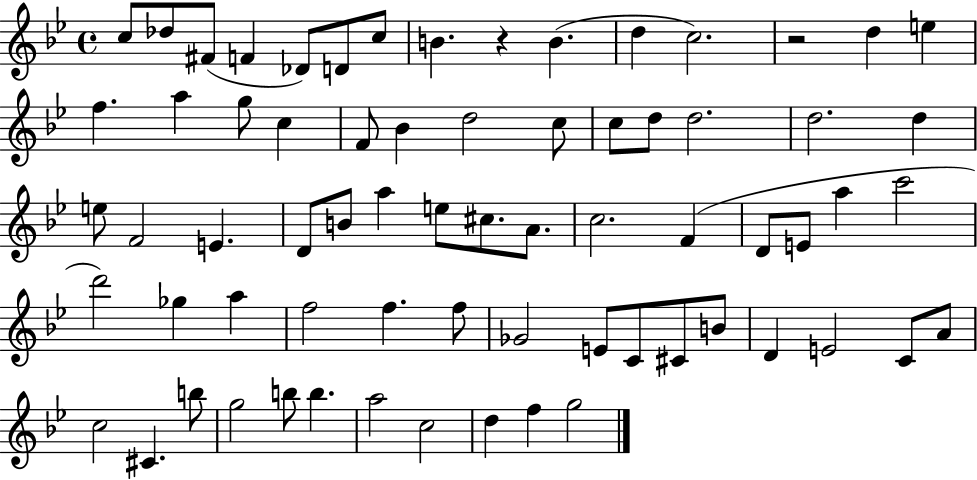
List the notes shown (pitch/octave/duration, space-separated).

C5/e Db5/e F#4/e F4/q Db4/e D4/e C5/e B4/q. R/q B4/q. D5/q C5/h. R/h D5/q E5/q F5/q. A5/q G5/e C5/q F4/e Bb4/q D5/h C5/e C5/e D5/e D5/h. D5/h. D5/q E5/e F4/h E4/q. D4/e B4/e A5/q E5/e C#5/e. A4/e. C5/h. F4/q D4/e E4/e A5/q C6/h D6/h Gb5/q A5/q F5/h F5/q. F5/e Gb4/h E4/e C4/e C#4/e B4/e D4/q E4/h C4/e A4/e C5/h C#4/q. B5/e G5/h B5/e B5/q. A5/h C5/h D5/q F5/q G5/h